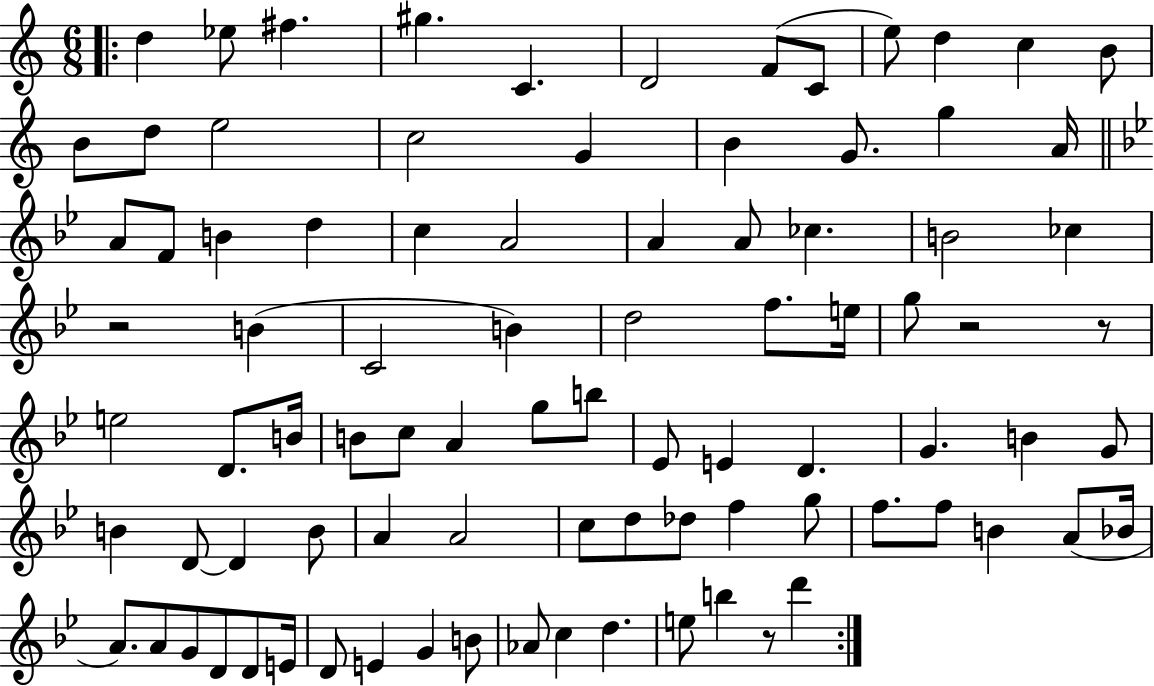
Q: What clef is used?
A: treble